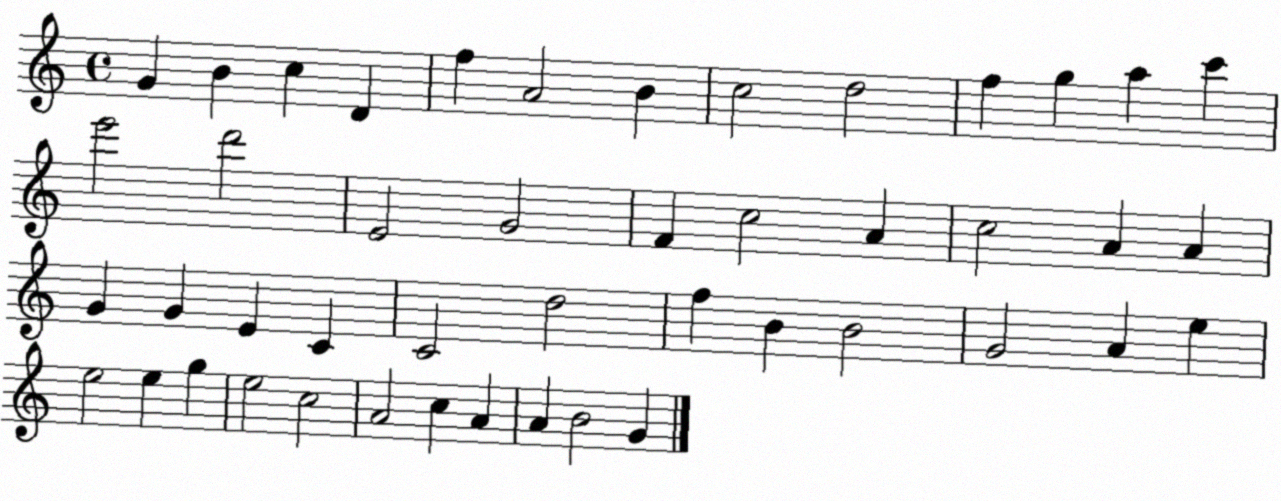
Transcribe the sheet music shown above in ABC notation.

X:1
T:
M:C
L:1/8
K:C
G2 B2 c2 D2 | f2 A4 B2 | c4 d4 | f2 g2 a2 c'2 |
e'4 d'4 | E4 G4 | F2 c4 A2 | c4 A2 A2 |
G2 G2 E2 C2 | C4 d4 | f2 B2 B4 | G4 A2 e2 |
e4 e2 g2 | e4 c4 | A4 c2 A2 | A2 B4 G2 |]